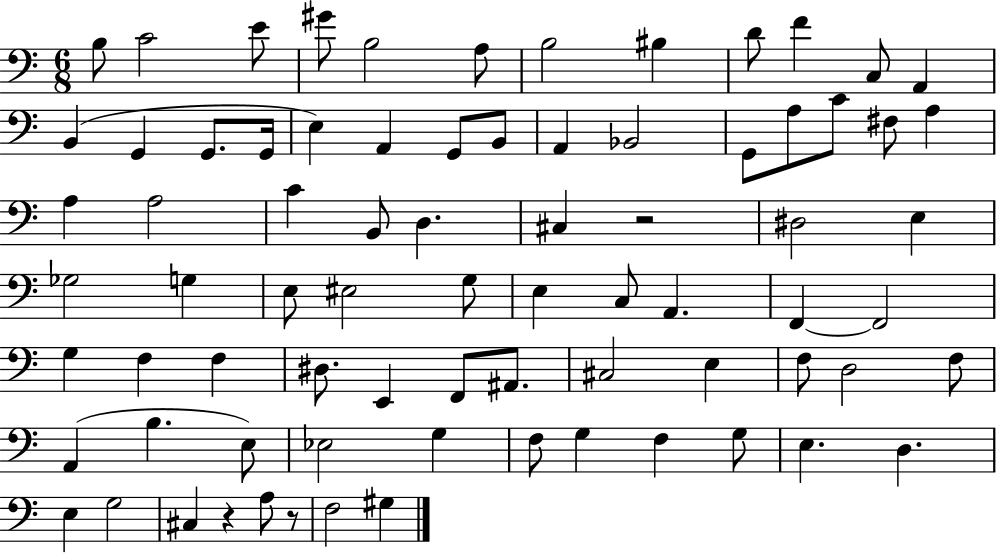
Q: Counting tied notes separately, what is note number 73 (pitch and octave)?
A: F3